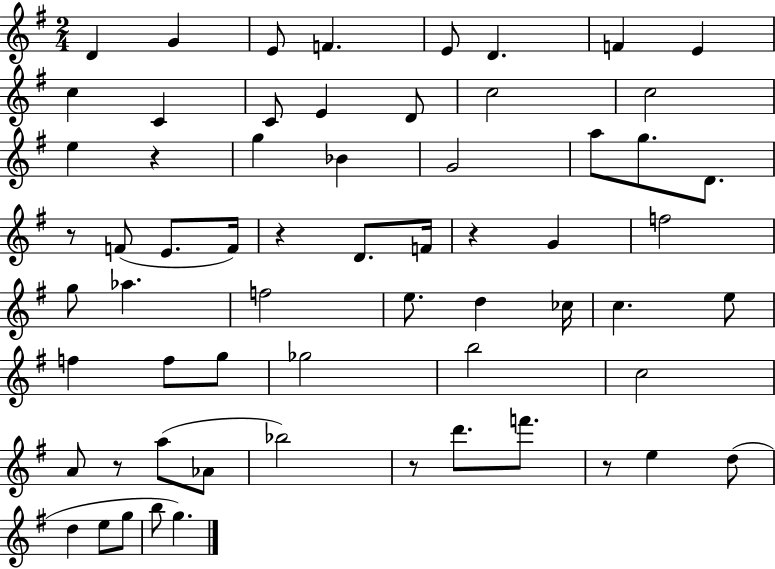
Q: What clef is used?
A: treble